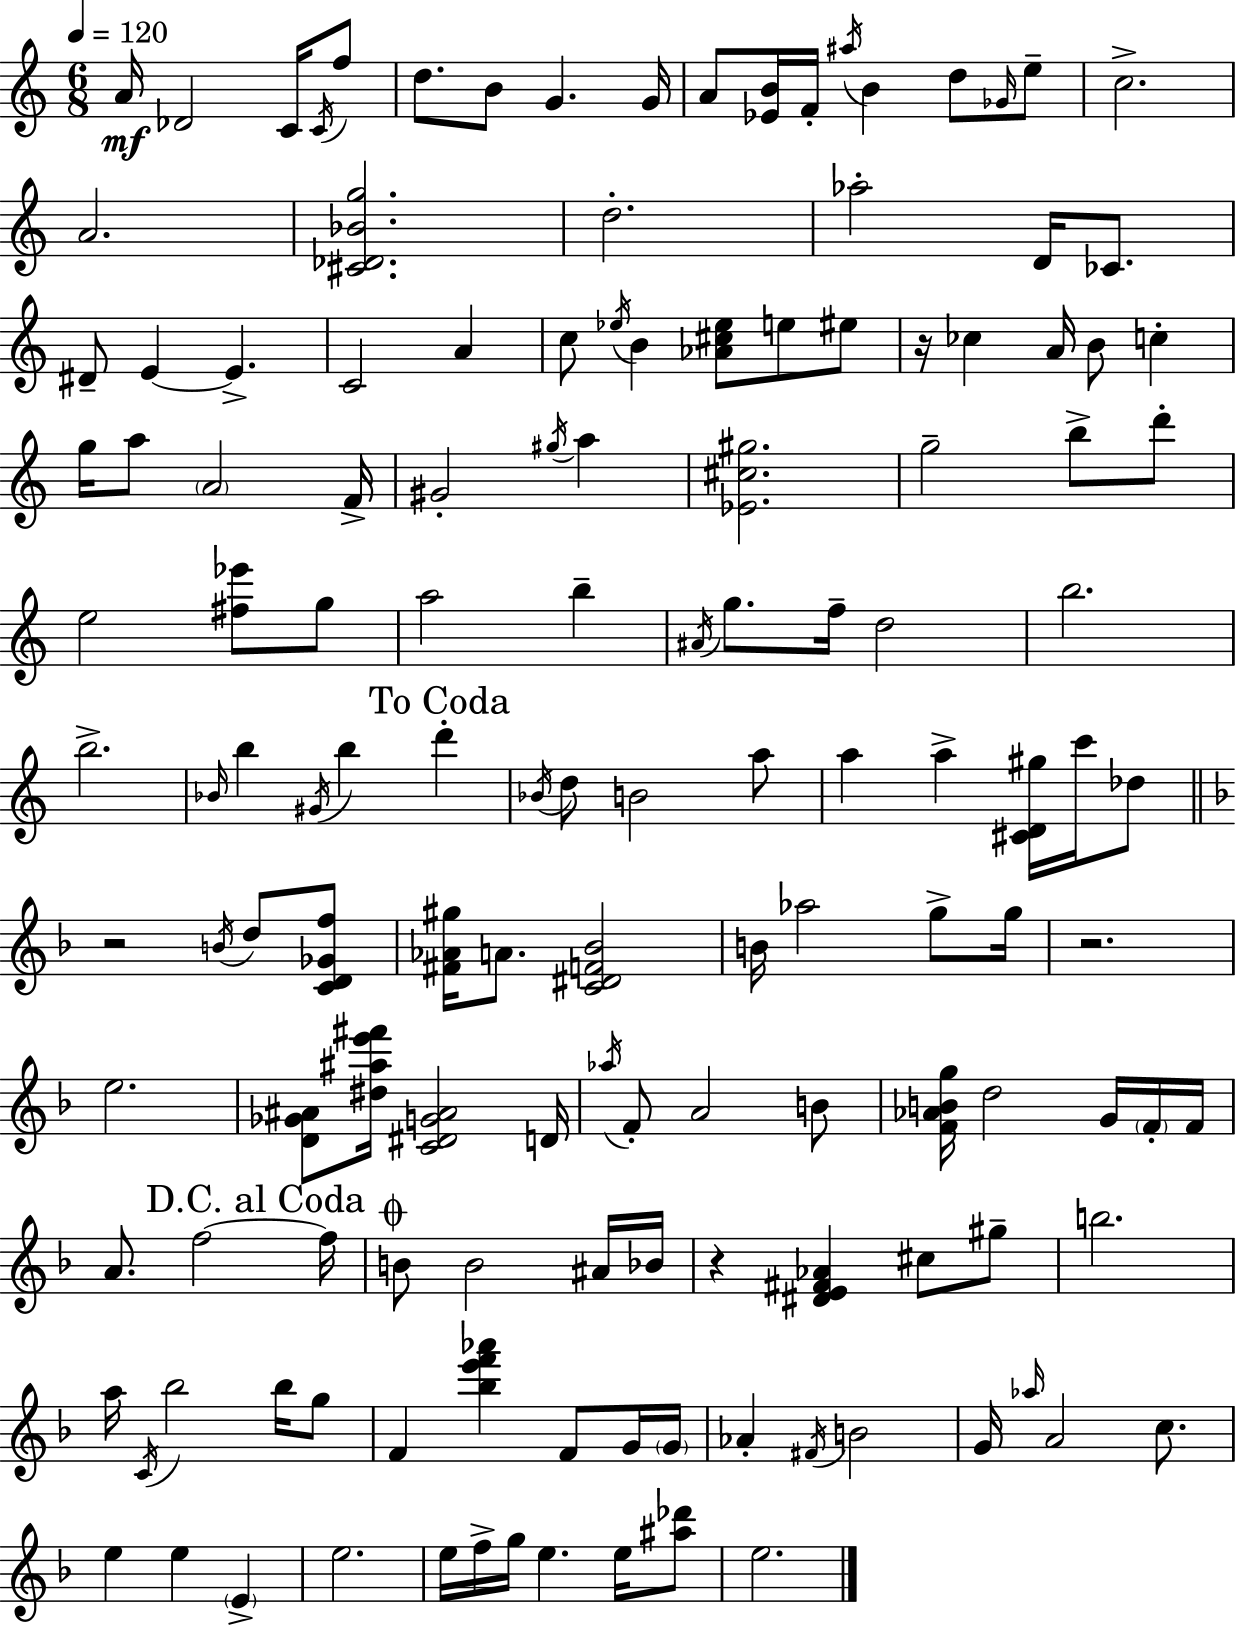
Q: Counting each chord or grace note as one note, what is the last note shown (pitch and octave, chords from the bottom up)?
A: E5